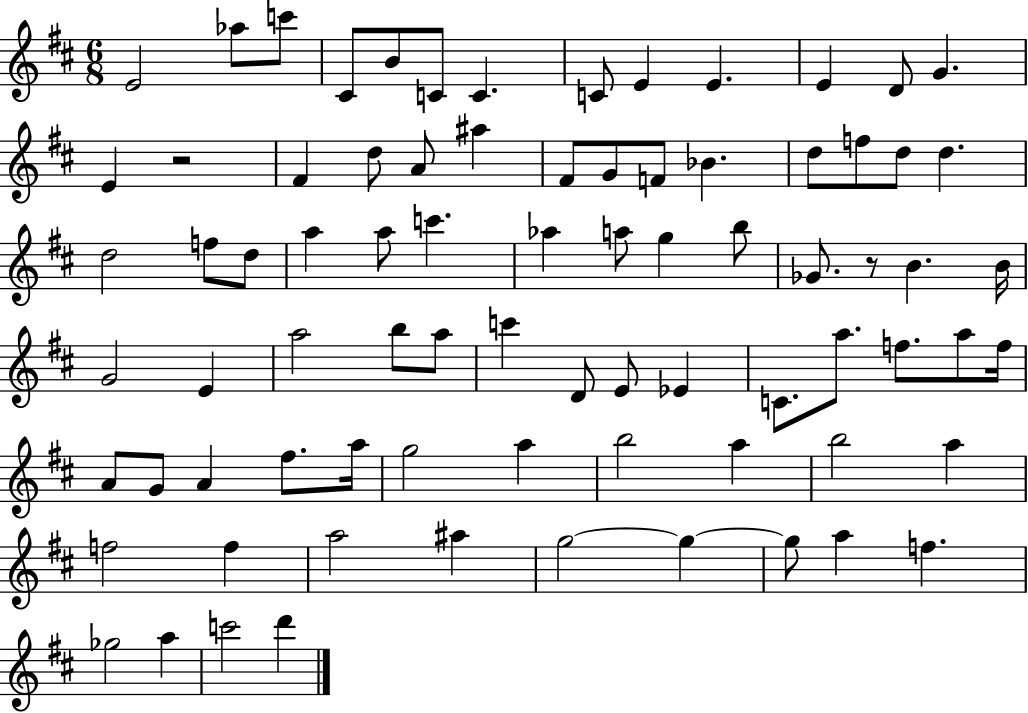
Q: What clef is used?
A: treble